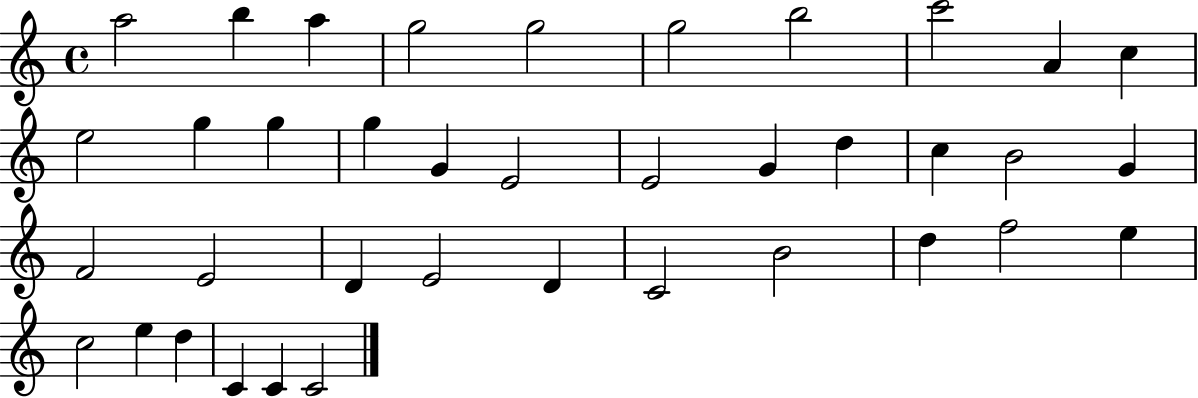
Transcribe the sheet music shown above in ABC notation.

X:1
T:
M:C
L:1/8
K:C
a4 b2 a2 | g4 g4 | g4 b4 | c'4 A2 c2 |
e4 g2 g2 | g2 G2 E4 | E4 G2 d2 | c2 B4 G2 |
F4 E4 | D2 E4 D2 | C4 B4 | d2 f4 e2 |
c4 e2 d2 | C2 C2 C4 |]